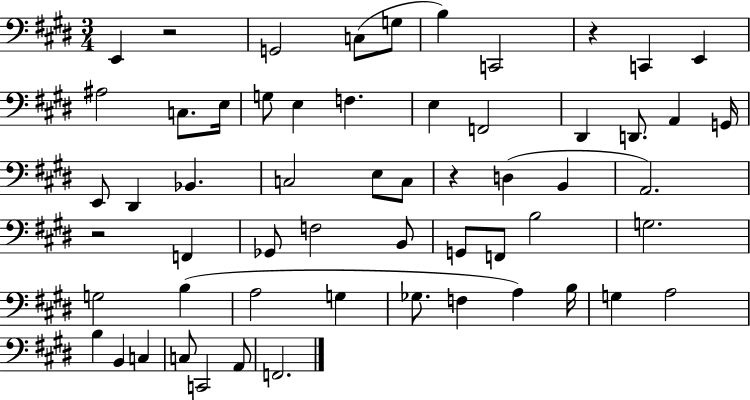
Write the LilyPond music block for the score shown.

{
  \clef bass
  \numericTimeSignature
  \time 3/4
  \key e \major
  e,4 r2 | g,2 c8( g8 | b4) c,2 | r4 c,4 e,4 | \break ais2 c8. e16 | g8 e4 f4. | e4 f,2 | dis,4 d,8. a,4 g,16 | \break e,8 dis,4 bes,4. | c2 e8 c8 | r4 d4( b,4 | a,2.) | \break r2 f,4 | ges,8 f2 b,8 | g,8 f,8 b2 | g2. | \break g2 b4( | a2 g4 | ges8. f4 a4) b16 | g4 a2 | \break b4 b,4 c4 | c8 c,2 a,8 | f,2. | \bar "|."
}